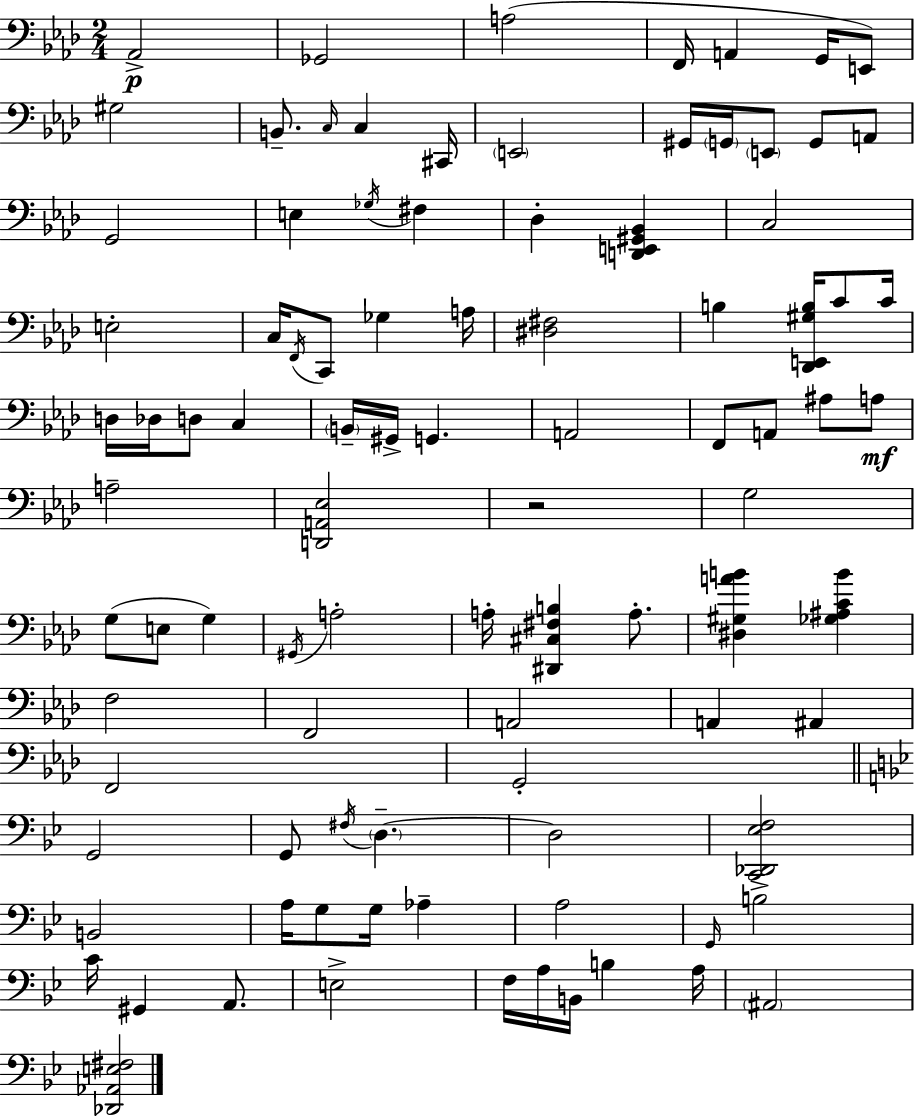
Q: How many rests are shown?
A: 1